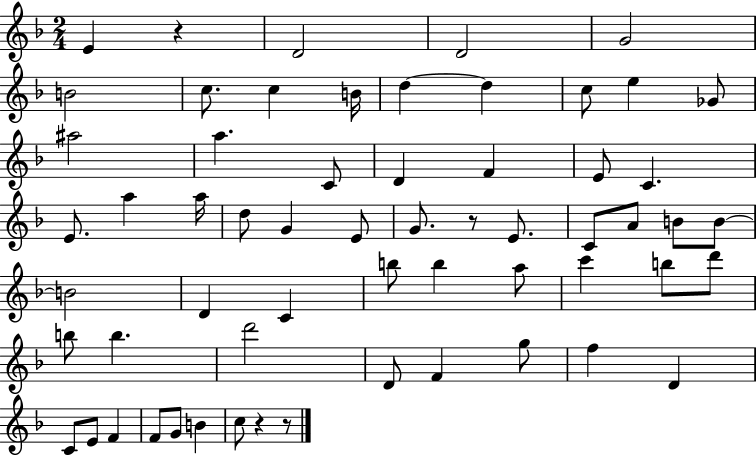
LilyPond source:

{
  \clef treble
  \numericTimeSignature
  \time 2/4
  \key f \major
  e'4 r4 | d'2 | d'2 | g'2 | \break b'2 | c''8. c''4 b'16 | d''4~ d''4 | c''8 e''4 ges'8 | \break ais''2 | a''4. c'8 | d'4 f'4 | e'8 c'4. | \break e'8. a''4 a''16 | d''8 g'4 e'8 | g'8. r8 e'8. | c'8 a'8 b'8 b'8~ | \break b'2 | d'4 c'4 | b''8 b''4 a''8 | c'''4 b''8 d'''8 | \break b''8 b''4. | d'''2 | d'8 f'4 g''8 | f''4 d'4 | \break c'8 e'8 f'4 | f'8 g'8 b'4 | c''8 r4 r8 | \bar "|."
}